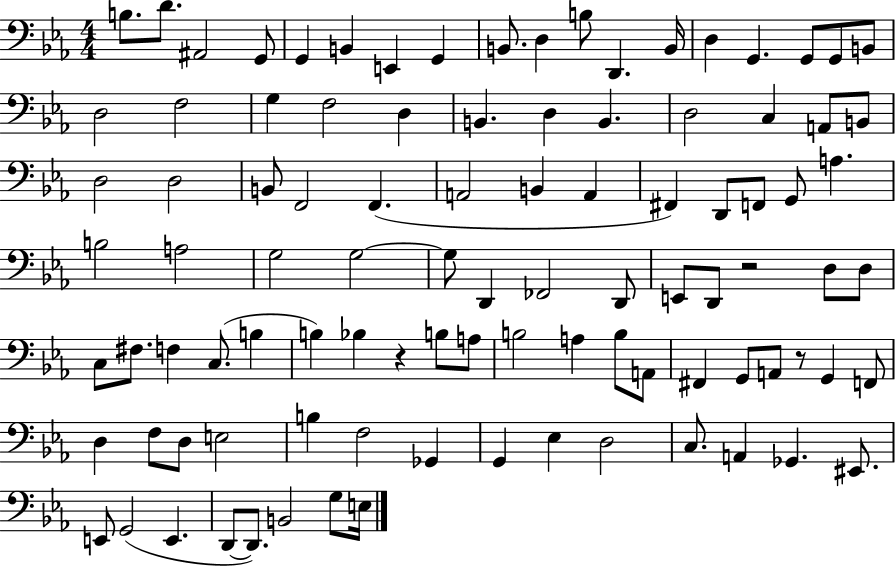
B3/e. D4/e. A#2/h G2/e G2/q B2/q E2/q G2/q B2/e. D3/q B3/e D2/q. B2/s D3/q G2/q. G2/e G2/e B2/e D3/h F3/h G3/q F3/h D3/q B2/q. D3/q B2/q. D3/h C3/q A2/e B2/e D3/h D3/h B2/e F2/h F2/q. A2/h B2/q A2/q F#2/q D2/e F2/e G2/e A3/q. B3/h A3/h G3/h G3/h G3/e D2/q Fb2/h D2/e E2/e D2/e R/h D3/e D3/e C3/e F#3/e. F3/q C3/e. B3/q B3/q Bb3/q R/q B3/e A3/e B3/h A3/q B3/e A2/e F#2/q G2/e A2/e R/e G2/q F2/e D3/q F3/e D3/e E3/h B3/q F3/h Gb2/q G2/q Eb3/q D3/h C3/e. A2/q Gb2/q. E#2/e. E2/e G2/h E2/q. D2/e D2/e. B2/h G3/e E3/s